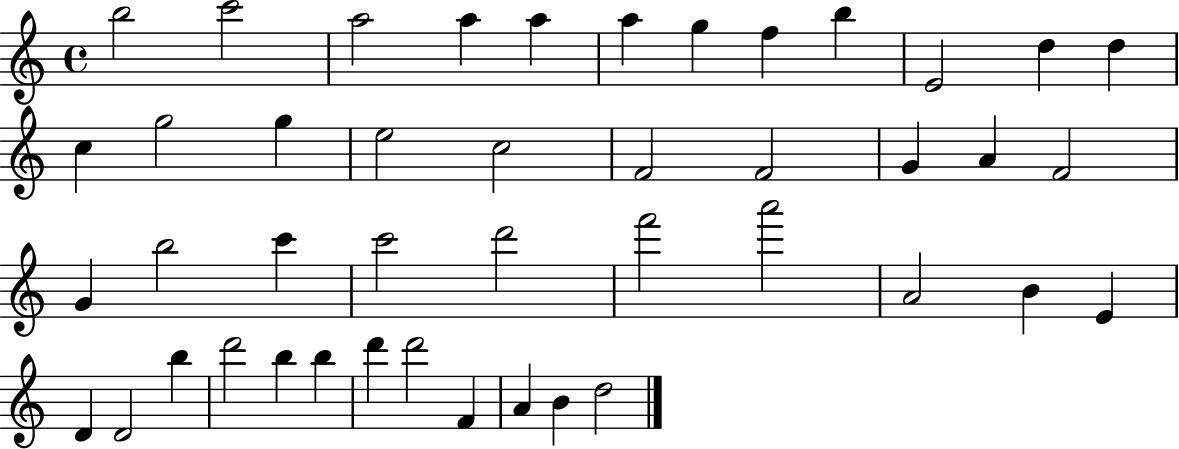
{
  \clef treble
  \time 4/4
  \defaultTimeSignature
  \key c \major
  b''2 c'''2 | a''2 a''4 a''4 | a''4 g''4 f''4 b''4 | e'2 d''4 d''4 | \break c''4 g''2 g''4 | e''2 c''2 | f'2 f'2 | g'4 a'4 f'2 | \break g'4 b''2 c'''4 | c'''2 d'''2 | f'''2 a'''2 | a'2 b'4 e'4 | \break d'4 d'2 b''4 | d'''2 b''4 b''4 | d'''4 d'''2 f'4 | a'4 b'4 d''2 | \break \bar "|."
}